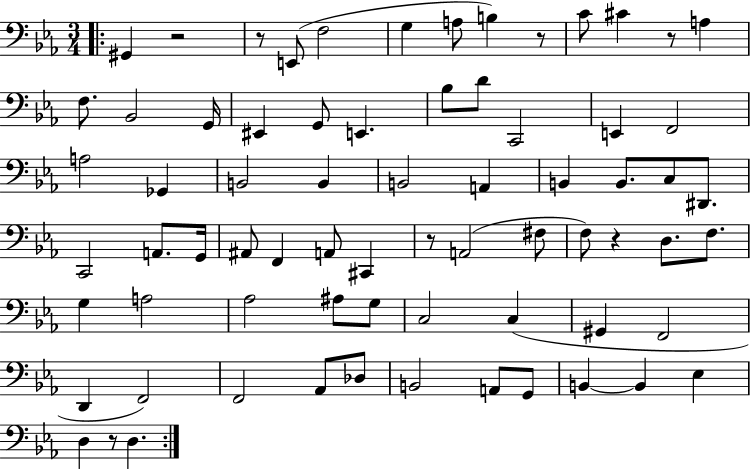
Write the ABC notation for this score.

X:1
T:
M:3/4
L:1/8
K:Eb clef=bass
|: ^G,,2 z4 | z (=E,, F,4 | G,2 =A, =B,2) z | C ^C2 z =A,2 |
F,3/2 B,,4 G,,/2 | ^E,,2 G,, =E,,3 | B, D C,,4 | =E,,2 F,,4 |
=A,4 _G,,2 | =B,,4 =B,,2 | =B,,4 =A,,2 | =B,,2 =B,,3/2 C, ^D,,3/2 |
C,,4 =A,,3/2 G,,/2 | ^A,, F,,2 =A,, ^C,,2 | z (=A,,4 ^F, | F,) z2 D,3/2 F,3/2 |
G,2 =A,4 | A,4 ^A, G, | C,4 (C,2 | ^G,,2 F,,4 |
D,,2 F,,4) | F,,4 A,, _D, | =B,,4 =A,, G,, | =B,,2- =B,,2 E,2 |
D,2 z D,3 :|